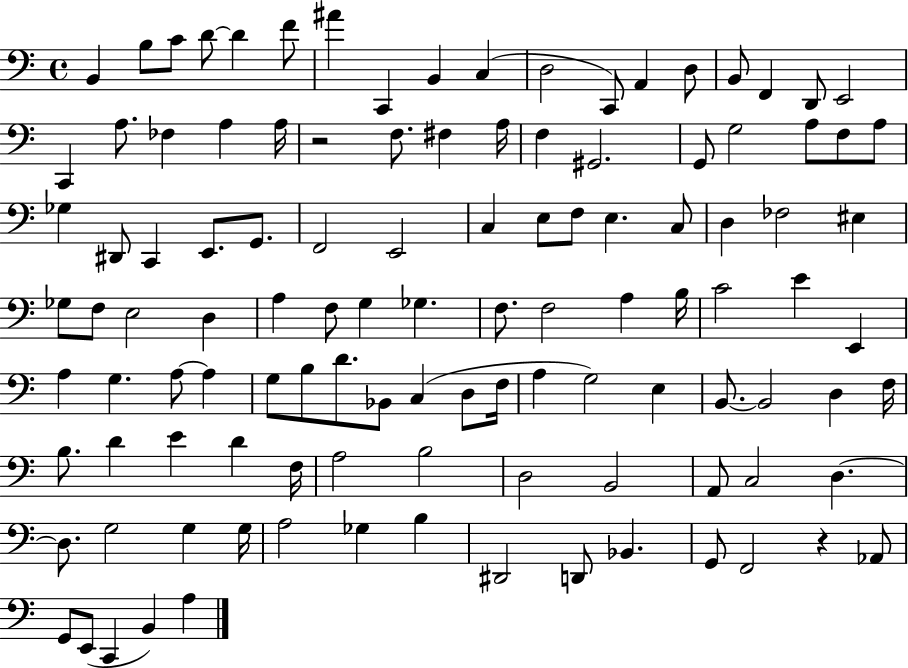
X:1
T:
M:C
L:1/8
K:C clef=bass
B,,2 B, C D- D2 F | ^A2 C,,2 B,,2 (C,2 | D,4 C,,) A,,2 D, | B,, F,,2 D,, E,,4 |
C,,2 A,3/2 _F,2 A,2 A,/2 | z4 F,3/2 ^F,2 A,/2 | F,2 ^G,,6 | G,, G,4 A, F, A, |
_G,2 ^D,, C,,2 E,,3/2 =G,,3/2 | F,,4 E,,4 | C,2 E, F, E,3 C, | D,2 _F,4 ^E,2 |
_G, F, E,4 D,2 | A,2 F, G,2 _G,3 | F,3/2 F,4 A,2 B,/2 | C4 E2 E,,2 |
A,2 G,3 A,- A,2 | G, B, D3/2 _B,, (C,2 D, F,/2 | A,2 G,4) E,2 | B,,3/2- B,,4 D,2 F,/2 |
B,3/2 D2 E2 D2 F,/2 | A,4 B,4 | D,4 B,,4 | A,, C,4 D,3- |
D,3/2 G,4 G,2 G,/2 | A,4 _G,2 B,2 | ^D,,4 =D,, _B,,3 | G,, F,,4 z2 _A,, |
G,, (E,, C,,2 B,,2) A,2 |]